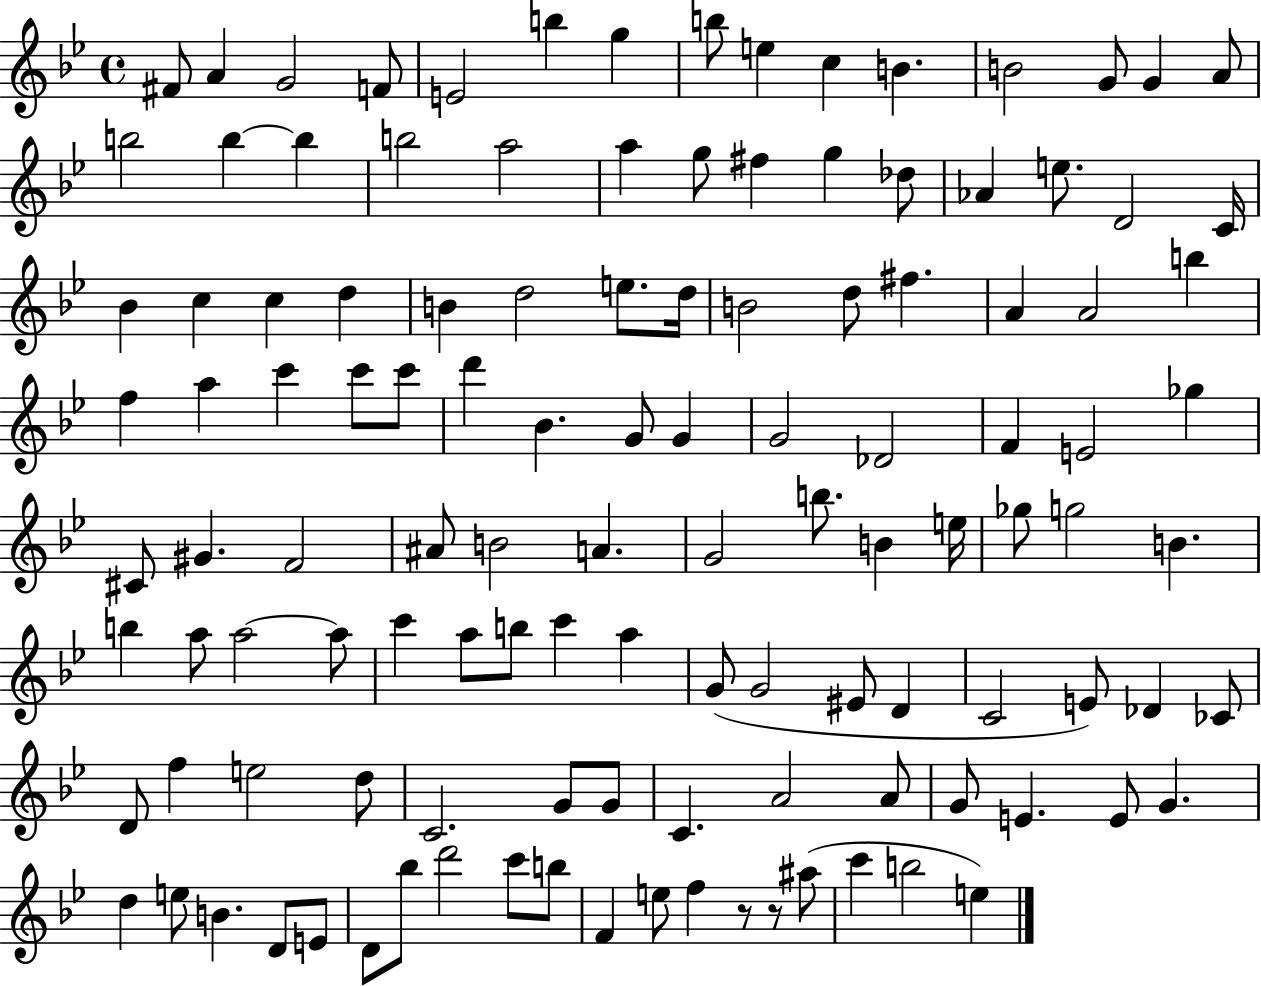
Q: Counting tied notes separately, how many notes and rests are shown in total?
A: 120